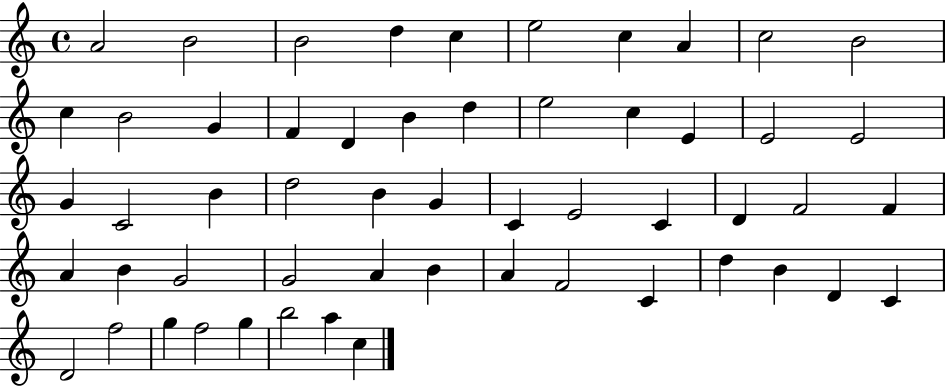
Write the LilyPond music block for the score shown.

{
  \clef treble
  \time 4/4
  \defaultTimeSignature
  \key c \major
  a'2 b'2 | b'2 d''4 c''4 | e''2 c''4 a'4 | c''2 b'2 | \break c''4 b'2 g'4 | f'4 d'4 b'4 d''4 | e''2 c''4 e'4 | e'2 e'2 | \break g'4 c'2 b'4 | d''2 b'4 g'4 | c'4 e'2 c'4 | d'4 f'2 f'4 | \break a'4 b'4 g'2 | g'2 a'4 b'4 | a'4 f'2 c'4 | d''4 b'4 d'4 c'4 | \break d'2 f''2 | g''4 f''2 g''4 | b''2 a''4 c''4 | \bar "|."
}